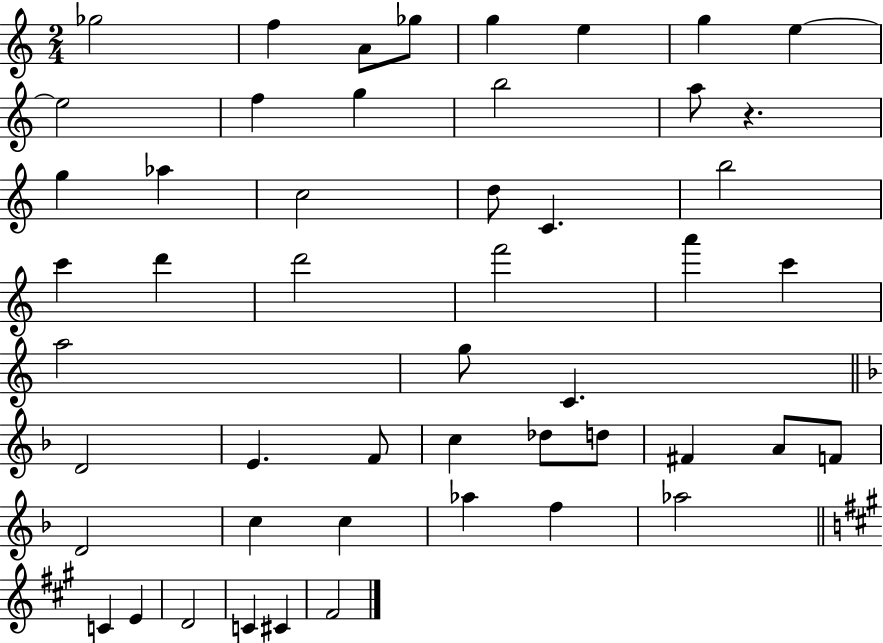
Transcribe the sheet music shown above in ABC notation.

X:1
T:
M:2/4
L:1/8
K:C
_g4 | f2 A _g | g2 e2 | g2 e2- |
e4 | f2 g2 | b4 | a z3 |
g2 _a2 | c4 | d C3 | b4 |
c'2 d'2 | d'4 | f'4 | a'2 c'2 |
a4 | g C3 ||
K:Dm
D4 | E3 F | c2 _d =d | ^F2 A =F |
D4 | c2 c2 | _a2 f2 | _a4 ||
K:A
=C2 E2 | D4 | =C2 ^C2 | F4 |]